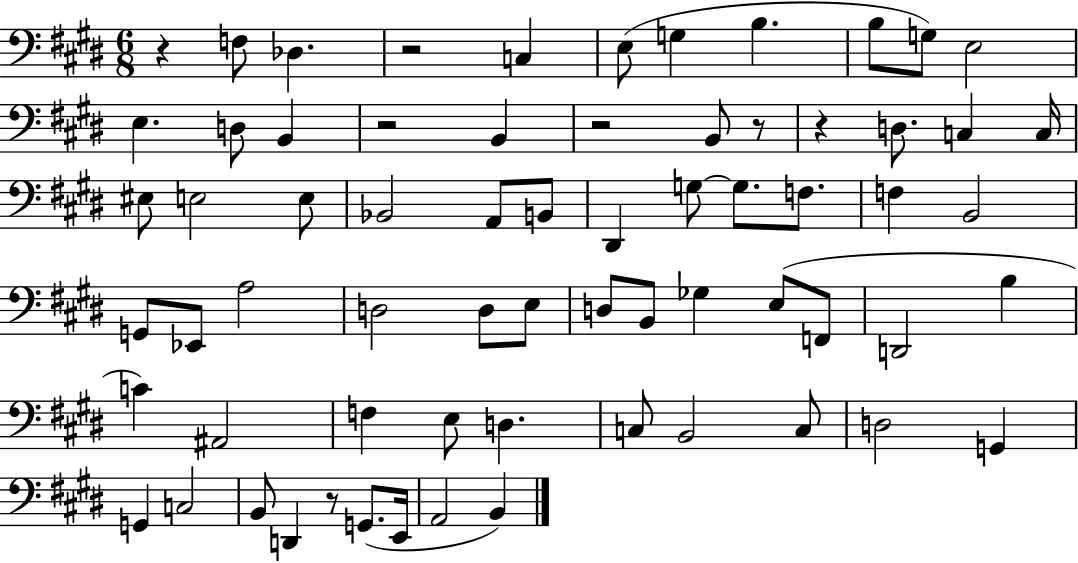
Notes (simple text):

R/q F3/e Db3/q. R/h C3/q E3/e G3/q B3/q. B3/e G3/e E3/h E3/q. D3/e B2/q R/h B2/q R/h B2/e R/e R/q D3/e. C3/q C3/s E#3/e E3/h E3/e Bb2/h A2/e B2/e D#2/q G3/e G3/e. F3/e. F3/q B2/h G2/e Eb2/e A3/h D3/h D3/e E3/e D3/e B2/e Gb3/q E3/e F2/e D2/h B3/q C4/q A#2/h F3/q E3/e D3/q. C3/e B2/h C3/e D3/h G2/q G2/q C3/h B2/e D2/q R/e G2/e. E2/s A2/h B2/q